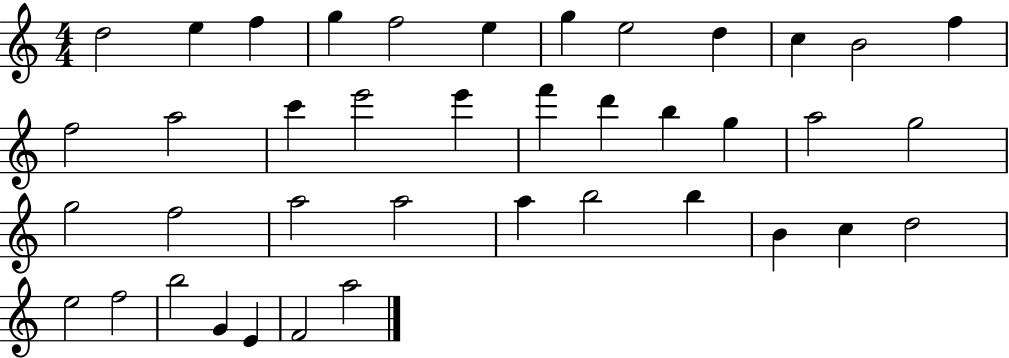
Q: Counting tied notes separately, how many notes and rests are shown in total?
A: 40